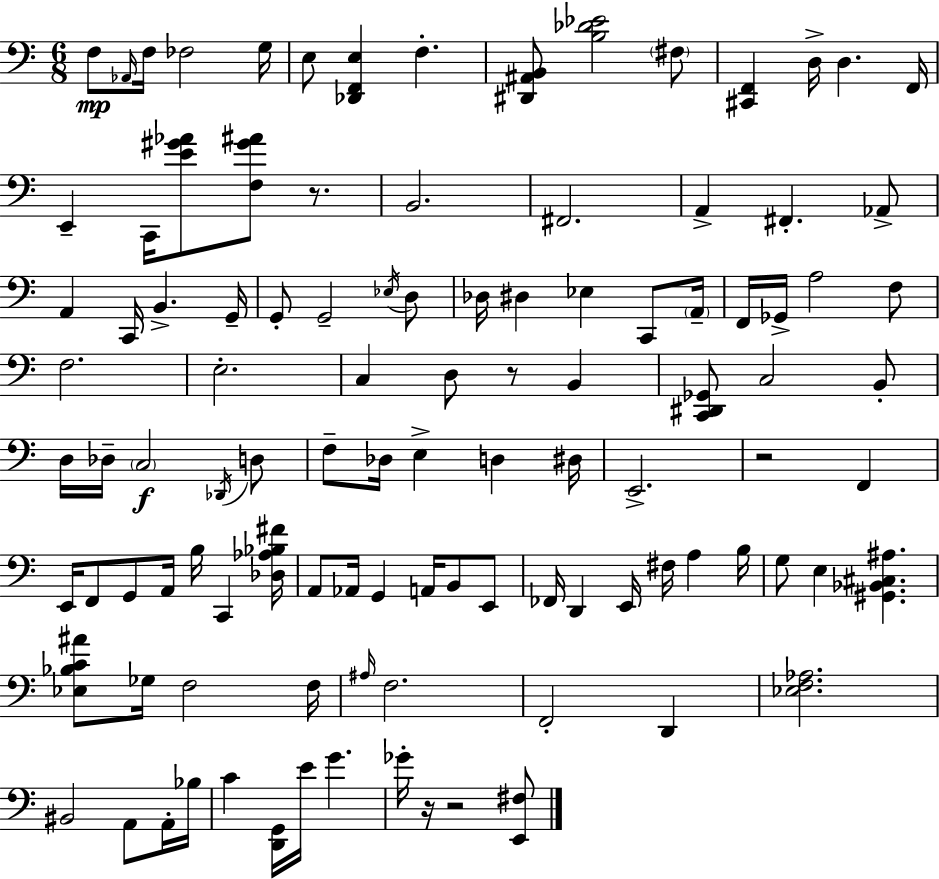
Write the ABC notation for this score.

X:1
T:
M:6/8
L:1/8
K:C clef=bass
!mp!F, {_A,,/2} F,/2 _F,4 G,/2 | E, [_D,,F,,E,]2 .F,3 | [^D,,^A,,B,,] [B,_D_E]4 ^F, | [^C,,F,,]2 !accent!D,/2 D,3 F,,/2 |
!tenuto!E,,2 C,,/2 [E^G_A] [F,^G^A] z3/2 | B,,6 | ^F,,6 | !accent!A,,2 .^F,,3 !accent!_A,, |
A,,2 C,,/2 !accent!B,,3 !tenuto!G,,/2 | .G,, !tenuto!G,,4 {/_E,/2} D, | _D,/2 ^D,2 _E,2 C,, !tenuto!A,,/2 | F,,/2 !accent!_G,,/2 A,4 F, |
F,6 | .E,6 | C,2 D, z B,,2 | [C,,^D,,_G,,] C,4 .B,, |
D,/2 !tenuto!_D,/2 !f!C,4 {/_D,,/2} =D, | !tenuto!F, _D,/2 !accent!E,2 =D,2 ^D,/2 | !accent!E,,6 | z4 F,,2 |
E,,/2 F,, G,, A,,/2 B,/2 C,,2 [_D,_A,_B,^F]/2 | A,, _A,,/2 G,,2 =A,,/2 B,, E,, | _F,,/2 D,,2 E,,/2 ^F,/2 A,2 B,/2 | G, E,2 [^G,,_B,,^C,^A,]3 |
[_E,_B,C^A] _G,/2 F,4 F,/2 | {^A,/2} F,6 | .F,,4 D,,2 | [_E,F,_A,]6 |
^B,,4 A,, .A,,/2 _B,/2 | C2 [D,,G,,]/2 E/2 G3 | ._G/2 z/2 z4 [E,,^F,] |]